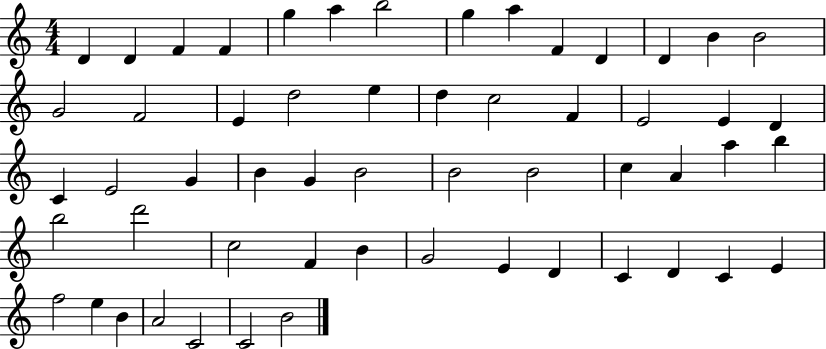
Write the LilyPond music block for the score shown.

{
  \clef treble
  \numericTimeSignature
  \time 4/4
  \key c \major
  d'4 d'4 f'4 f'4 | g''4 a''4 b''2 | g''4 a''4 f'4 d'4 | d'4 b'4 b'2 | \break g'2 f'2 | e'4 d''2 e''4 | d''4 c''2 f'4 | e'2 e'4 d'4 | \break c'4 e'2 g'4 | b'4 g'4 b'2 | b'2 b'2 | c''4 a'4 a''4 b''4 | \break b''2 d'''2 | c''2 f'4 b'4 | g'2 e'4 d'4 | c'4 d'4 c'4 e'4 | \break f''2 e''4 b'4 | a'2 c'2 | c'2 b'2 | \bar "|."
}